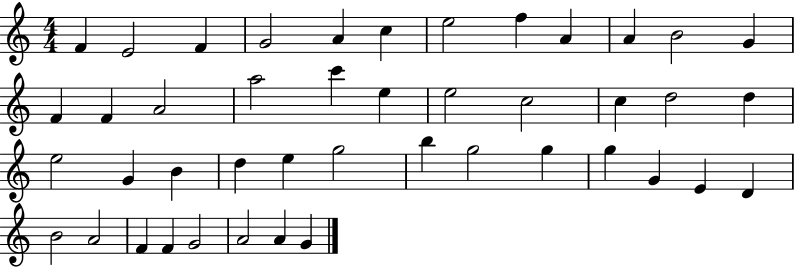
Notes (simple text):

F4/q E4/h F4/q G4/h A4/q C5/q E5/h F5/q A4/q A4/q B4/h G4/q F4/q F4/q A4/h A5/h C6/q E5/q E5/h C5/h C5/q D5/h D5/q E5/h G4/q B4/q D5/q E5/q G5/h B5/q G5/h G5/q G5/q G4/q E4/q D4/q B4/h A4/h F4/q F4/q G4/h A4/h A4/q G4/q